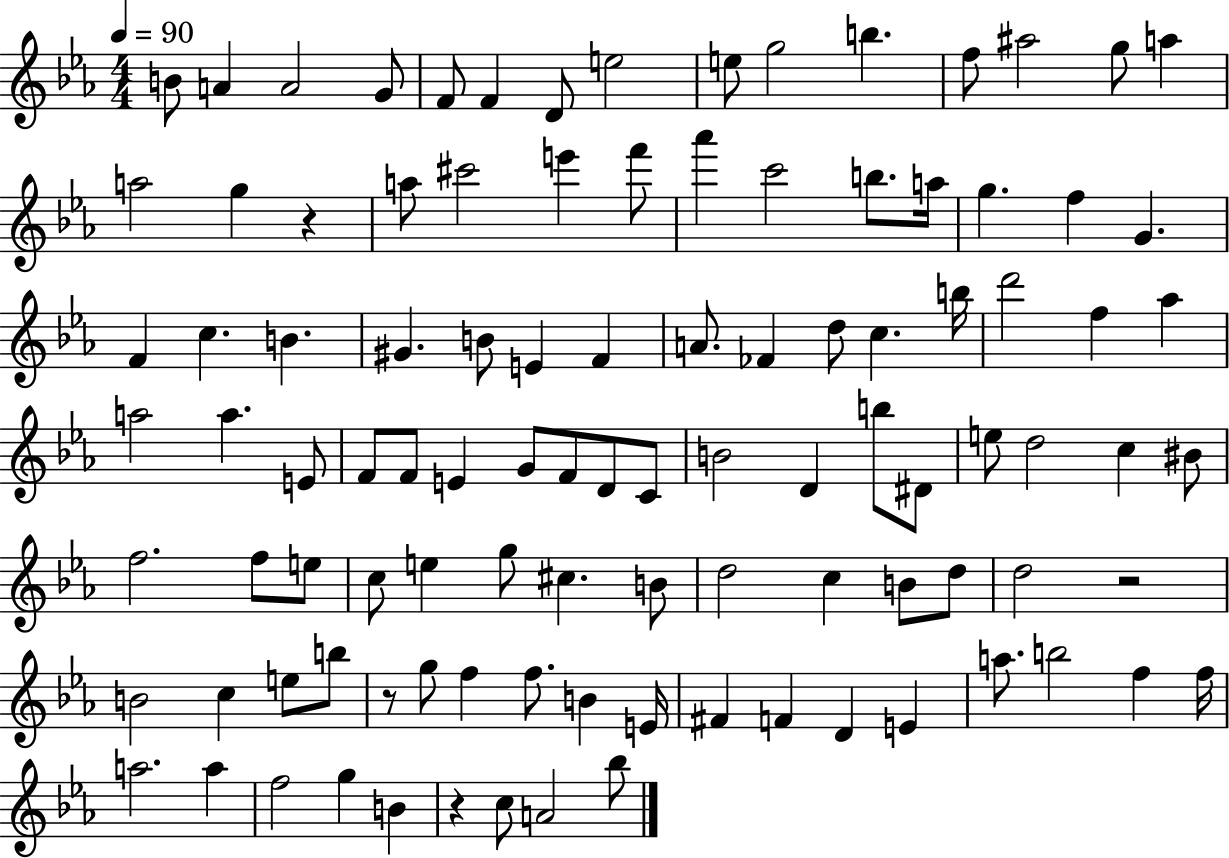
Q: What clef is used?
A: treble